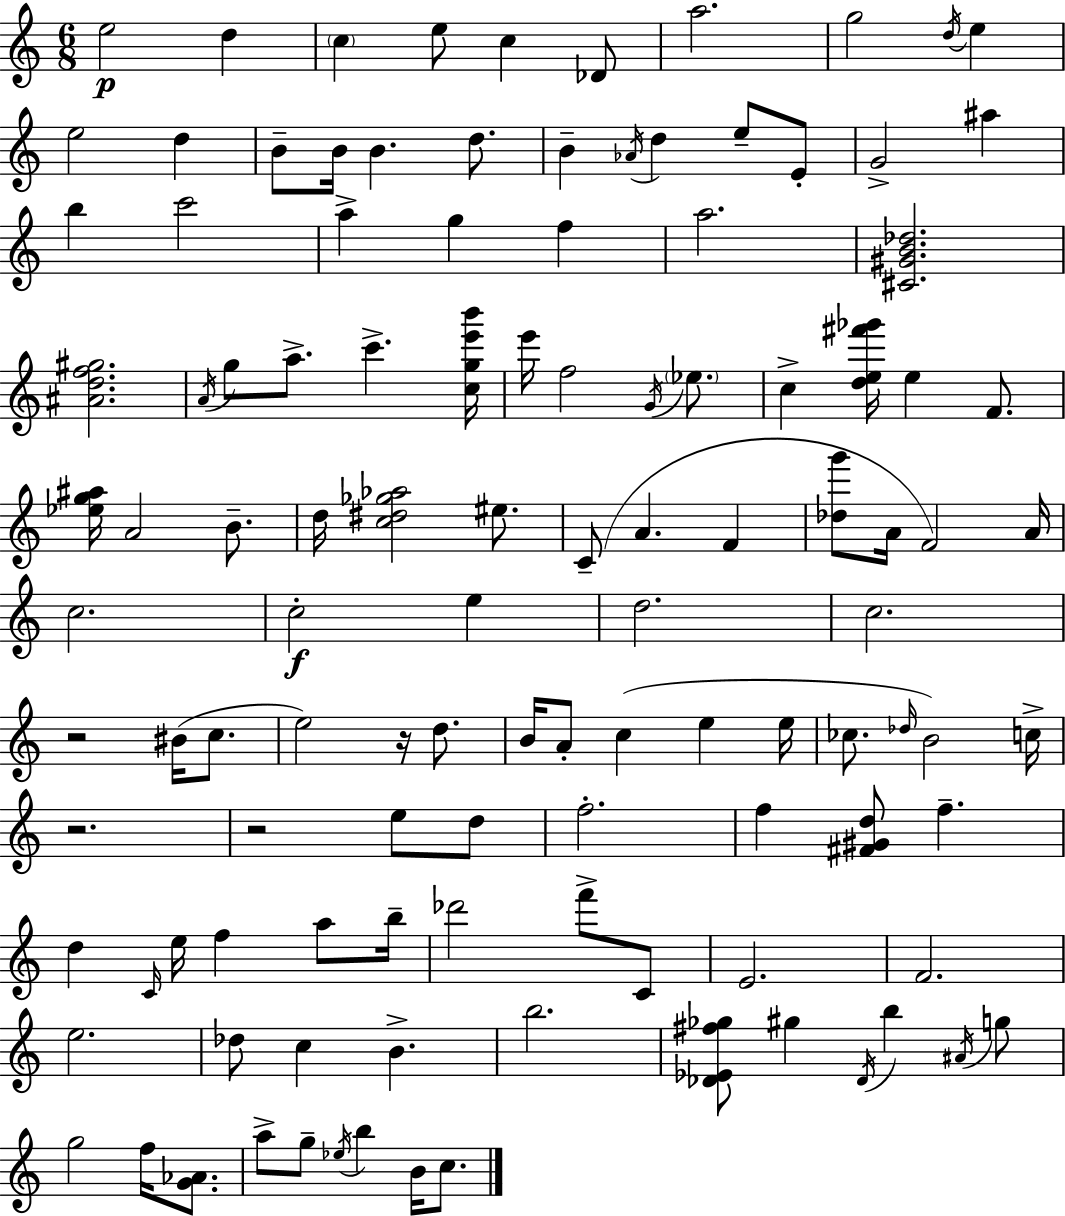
X:1
T:
M:6/8
L:1/8
K:C
!p!e4 d2 | c2 e c2 _D | a6 | g4 {/d/2} e2 |
e4 d2 | !tenuto!B B/2 B3 d3/2 | !tenuto!B2 {/_A/2} d2 !tenuto!e .E | !accent!G4 ^a2 |
b2 c'4 | !accent!a2 g2 f2 | a6 | [^C^GB_d]6 |
[^Adf^g]6 | {/A/2} g !accent!a3/2 !accent!c'3 [cge'b']/2 | e'/2 f4 {/G/2} _e3/2 | !accent!c2 [de^f'_g']/2 e2 =F3/2 |
[_eg^a]/2 =A4 !tenuto!B3/2 | d/2 [c^d_g_a]4 ^e3/2 | (!tenuto!C A3 F2 | [_dg'] A/2 F4) A/2 |
c6 | !f!.c4 e2 | d6 | c6 |
z4 (^B/2 c3/2 | e4) z/2 d3/2 | B/2 .A (c2 e2 e/2 | _c3/2 {_d/2} B4) !accent!=c/2 |
z6 | z4 e d | .f6 | f2 [^F^Gd] !tenuto!=f3 |
d2 {C/2} e/2 f2 a !tenuto!b/2 | _d'4 !accent!f' C | E6 | F6 |
e6 | _d c2 !accent!B3 | b6 | [_D_E^f_g] ^g2 {/_D/2} b2 {/^A/2} =g |
g4 f/2 [G_A]3/2 | !accent!a !tenuto!g {/_e/2} b2 B/2 c3/2 |]